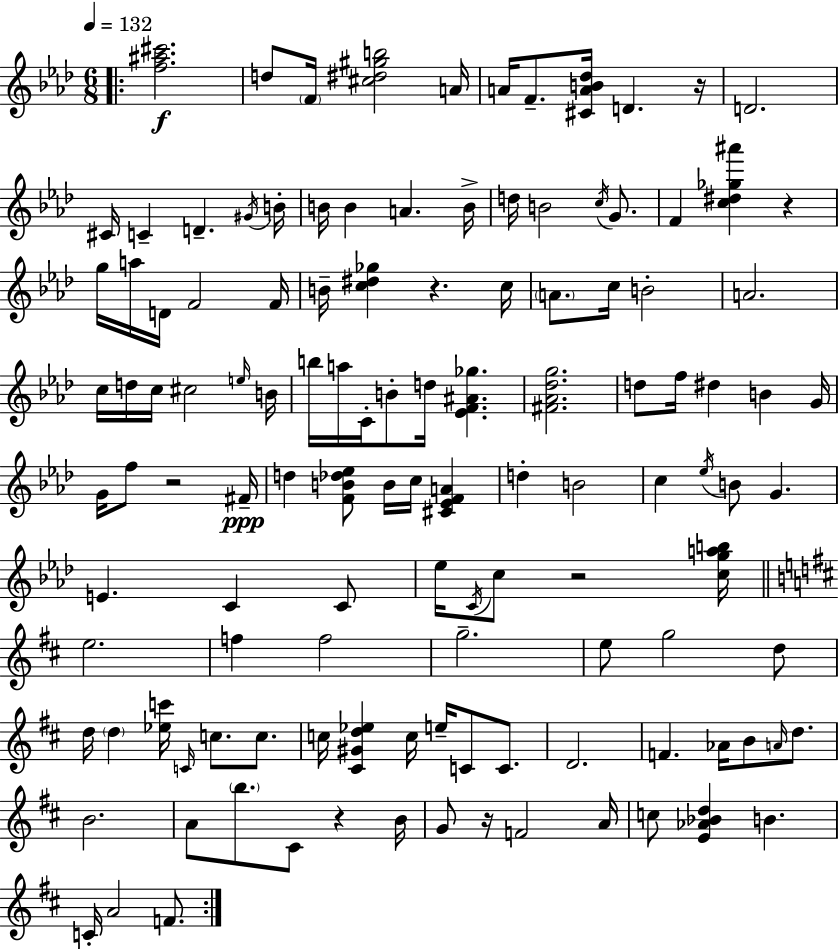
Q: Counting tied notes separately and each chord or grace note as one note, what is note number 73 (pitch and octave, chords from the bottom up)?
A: Eb5